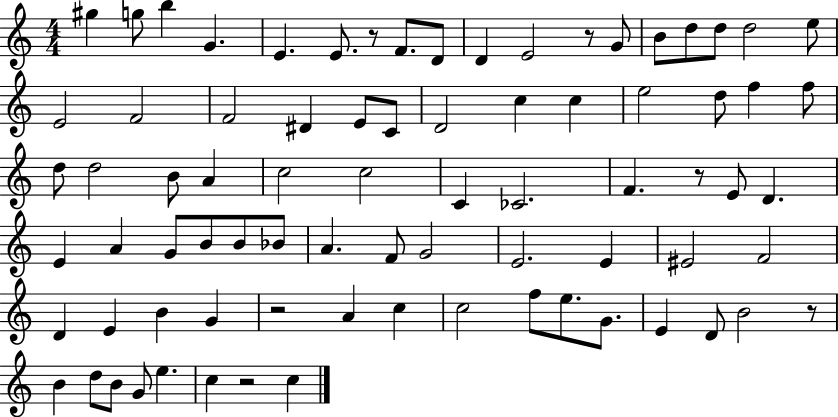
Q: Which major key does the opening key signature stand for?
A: C major